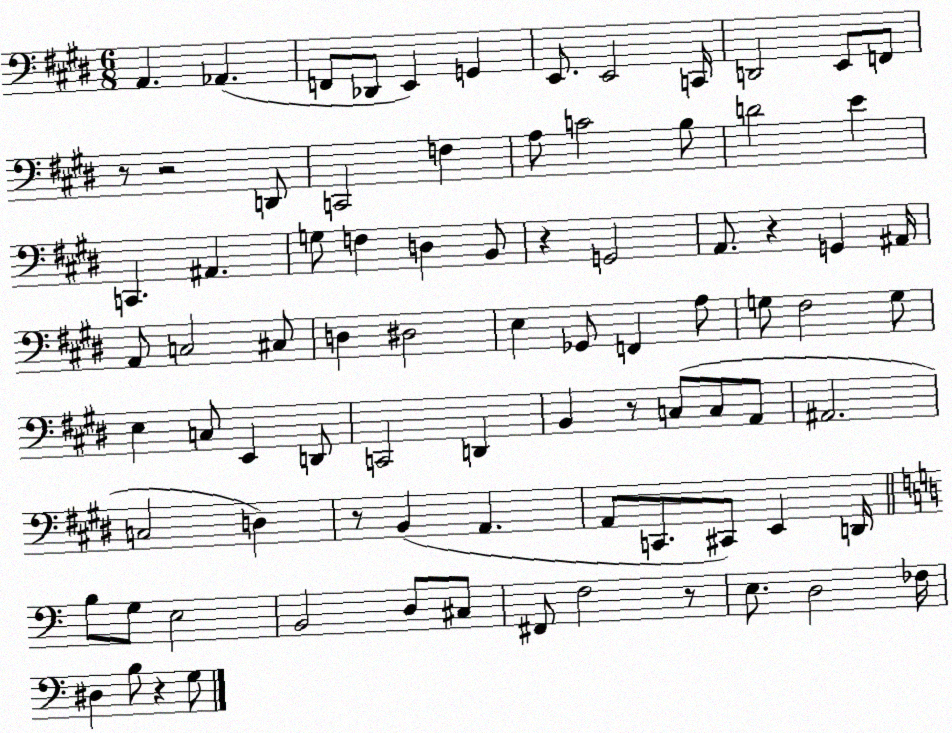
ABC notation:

X:1
T:
M:6/8
L:1/8
K:E clef=bass
A,,3 (_A,,3 | =F,, _D,, E,,2) =G,,2 | E,,3/2 E,,4 =C,,/2 | =D,,4 E,, =F,, |
z z4 =D,, | =C,,4 =F,2 | A, =C4 B, | =D4 E2 |
=C,,3 ^A,,3 | =G, =F,2 =D,2 B,, | z2 =G,,4 | A,,3/2 z2 =G,,2 ^A,,/2 |
A,, =C,4 ^C, | =D,2 ^D,4 | E,2 _G,, =F,,2 A, | =G, F,4 =G, |
E,2 =C, E,,2 =D,, | =C,,4 =D,,2 | B,,2 z (=C, =C, A,, | ^A,,6 |
=C,4 =D,2) | z (B,,2 A,,3 | A,, =C,,3/2 ^C,,) E,,2 =D,,/2 ||
K:C clef=bass
B, G, E,4 | B,,4 D, ^C, | ^F,, =F,4 z | E,3/2 D,4 _F,/2 |
^D,2 B, z2 G, |]